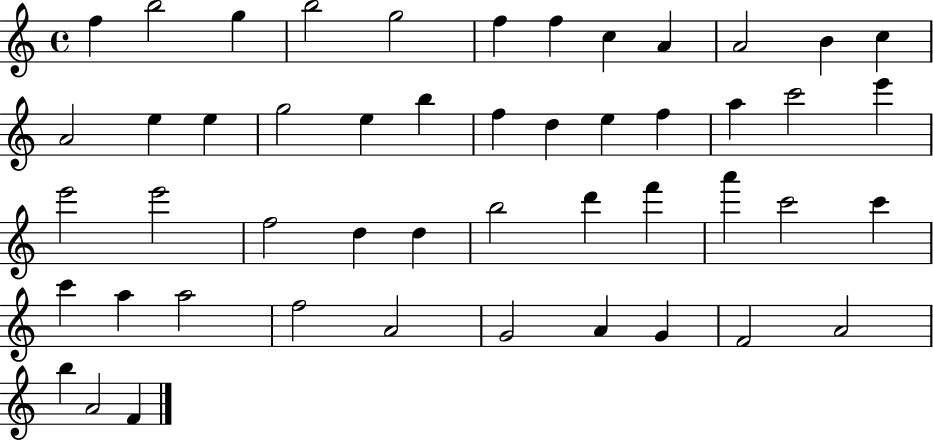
X:1
T:
M:C
L:1/8
K:C
f2 b4 g2 | b4 g4 | f2 f2 c2 A2 | A4 B2 c2 |
A4 e2 e2 | g4 e2 b2 | f2 d2 e2 f2 | a2 c'4 e'2 |
e'4 e'4 | f4 d2 d2 | b4 d'2 f'2 | a'2 c'4 c'2 |
c'2 a2 a4 | f4 A4 | G4 A2 G2 | F4 A4 |
b2 A4 F2 |]